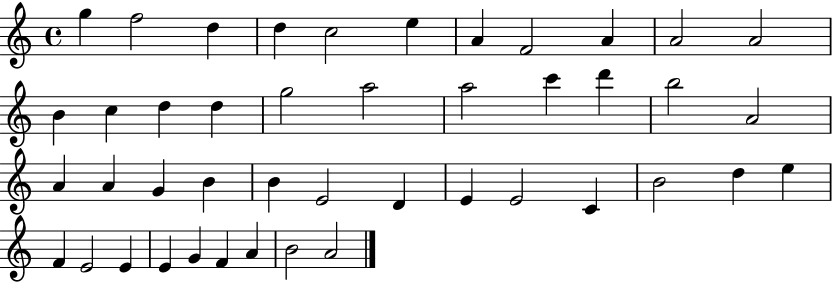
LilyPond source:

{
  \clef treble
  \time 4/4
  \defaultTimeSignature
  \key c \major
  g''4 f''2 d''4 | d''4 c''2 e''4 | a'4 f'2 a'4 | a'2 a'2 | \break b'4 c''4 d''4 d''4 | g''2 a''2 | a''2 c'''4 d'''4 | b''2 a'2 | \break a'4 a'4 g'4 b'4 | b'4 e'2 d'4 | e'4 e'2 c'4 | b'2 d''4 e''4 | \break f'4 e'2 e'4 | e'4 g'4 f'4 a'4 | b'2 a'2 | \bar "|."
}